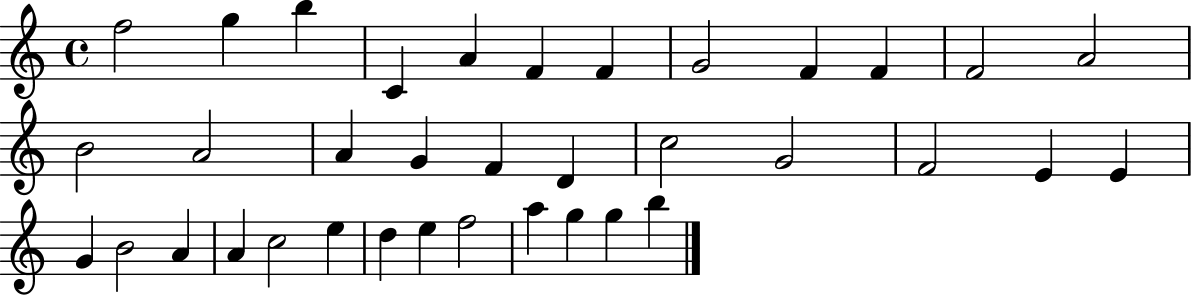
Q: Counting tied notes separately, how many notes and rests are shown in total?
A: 36